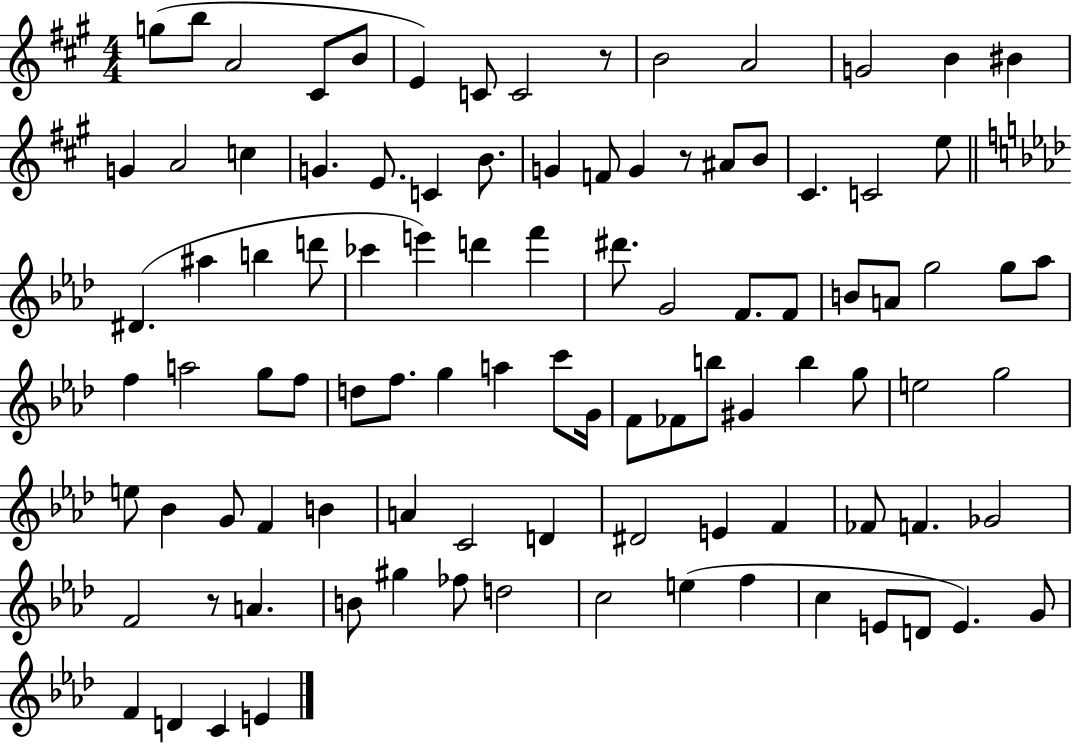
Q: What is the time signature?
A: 4/4